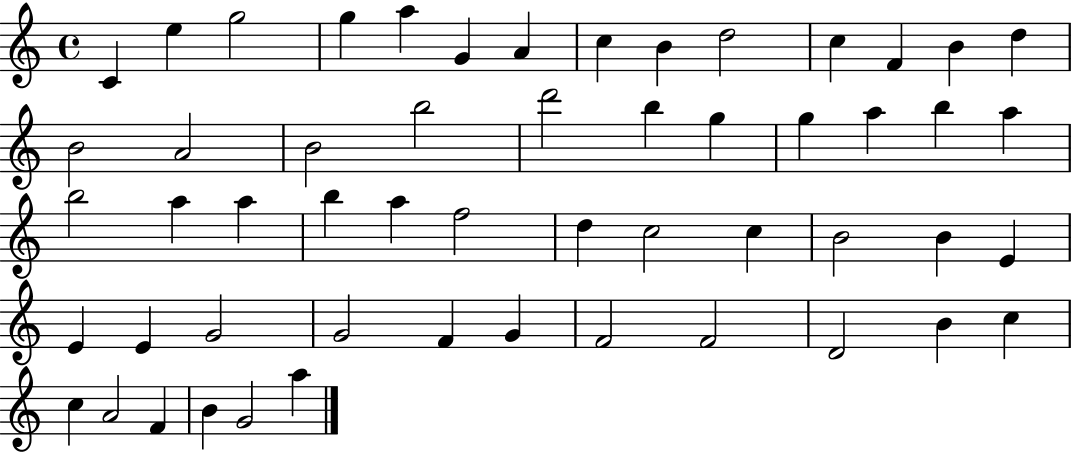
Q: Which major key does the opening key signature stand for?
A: C major